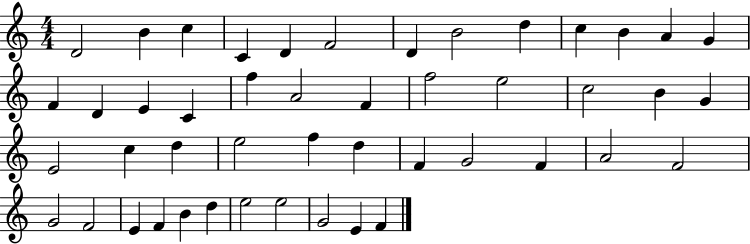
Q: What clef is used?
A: treble